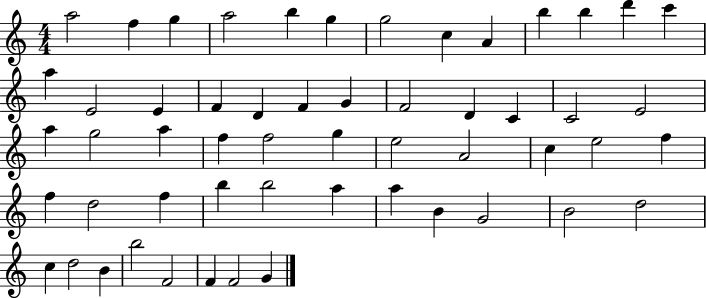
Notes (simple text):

A5/h F5/q G5/q A5/h B5/q G5/q G5/h C5/q A4/q B5/q B5/q D6/q C6/q A5/q E4/h E4/q F4/q D4/q F4/q G4/q F4/h D4/q C4/q C4/h E4/h A5/q G5/h A5/q F5/q F5/h G5/q E5/h A4/h C5/q E5/h F5/q F5/q D5/h F5/q B5/q B5/h A5/q A5/q B4/q G4/h B4/h D5/h C5/q D5/h B4/q B5/h F4/h F4/q F4/h G4/q